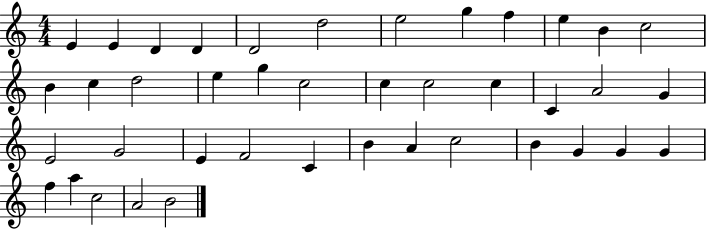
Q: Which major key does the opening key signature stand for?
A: C major